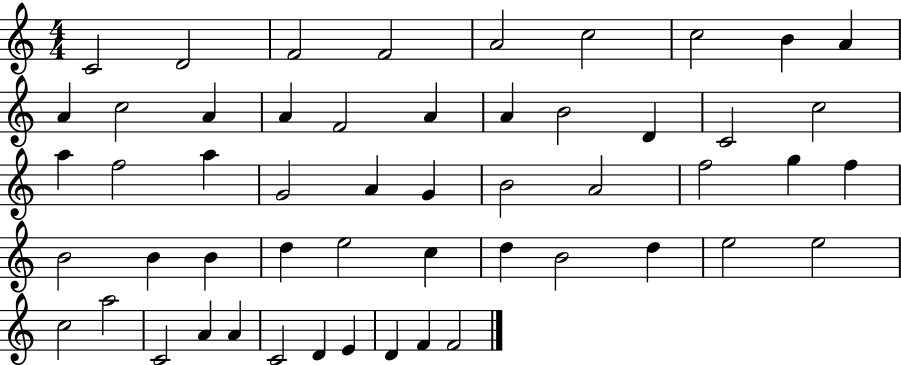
X:1
T:
M:4/4
L:1/8
K:C
C4 D4 | F4 F4 | A4 c4 | c4 B2 A2 |
A2 c4 A2 | A2 F4 A2 | A2 B4 D2 | C4 c4 |
a2 f4 a2 | G4 A2 G2 | B4 A4 | f4 g2 f2 |
B4 B2 B2 | d2 e4 c2 | d2 B4 d2 | e4 e4 |
c4 a4 | C4 A2 A2 | C4 D2 E2 | D2 F2 F4 |]